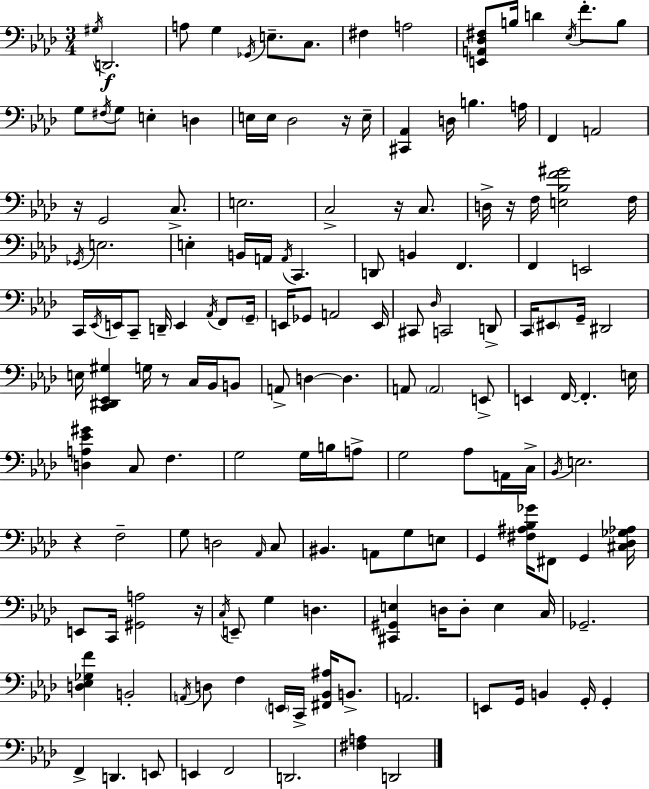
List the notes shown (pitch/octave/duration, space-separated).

{G#3/s} D2/h. A3/e G3/q {Gb2/s} E3/e. C3/e. F#3/q A3/h [E2,A2,Db3,F#3]/e B3/s D4/q {Eb3/s} F4/e. B3/e G3/e {F#3/s} G3/e E3/q D3/q E3/s E3/s Db3/h R/s E3/s [C#2,Ab2]/q D3/s B3/q. A3/s F2/q A2/h R/s G2/h C3/e. E3/h. C3/h R/s C3/e. D3/s R/s F3/s [E3,Bb3,F4,G#4]/h F3/s {Gb2/s} E3/h. E3/q B2/s A2/s {A2/s} C2/q. D2/e B2/q F2/q. F2/q E2/h C2/s {Eb2/s} E2/s C2/e D2/s E2/q {Ab2/s} F2/e G2/s E2/s Gb2/e A2/h E2/s C#2/e {Db3/s} C2/h D2/e C2/s E#2/e G2/s D#2/h E3/s [C2,D#2,Eb2,G#3]/q G3/s R/e C3/s Bb2/s B2/e A2/e D3/q D3/q. A2/e A2/h E2/e E2/q F2/s F2/q. E3/s [D3,A3,Eb4,G#4]/q C3/e F3/q. G3/h G3/s B3/s A3/e G3/h Ab3/e A2/s C3/s {Bb2/s} E3/h. R/q F3/h G3/e D3/h {Ab2/s} C3/e B#2/q. A2/e G3/e E3/e G2/q [F#3,A#3,Bb3,Gb4]/s F#2/e G2/q [C#3,Db3,Gb3,Ab3]/s E2/e C2/s [G#2,A3]/h R/s {C3/s} E2/e G3/q D3/q. [C#2,G#2,E3]/q D3/s D3/e E3/q C3/s Gb2/h. [D3,Eb3,Gb3,F4]/q B2/h {A2/s} D3/e F3/q E2/s C2/s [F#2,Bb2,A#3]/s B2/e. A2/h. E2/e G2/s B2/q G2/s G2/q F2/q D2/q. E2/e E2/q F2/h D2/h. [F#3,A3]/q D2/h